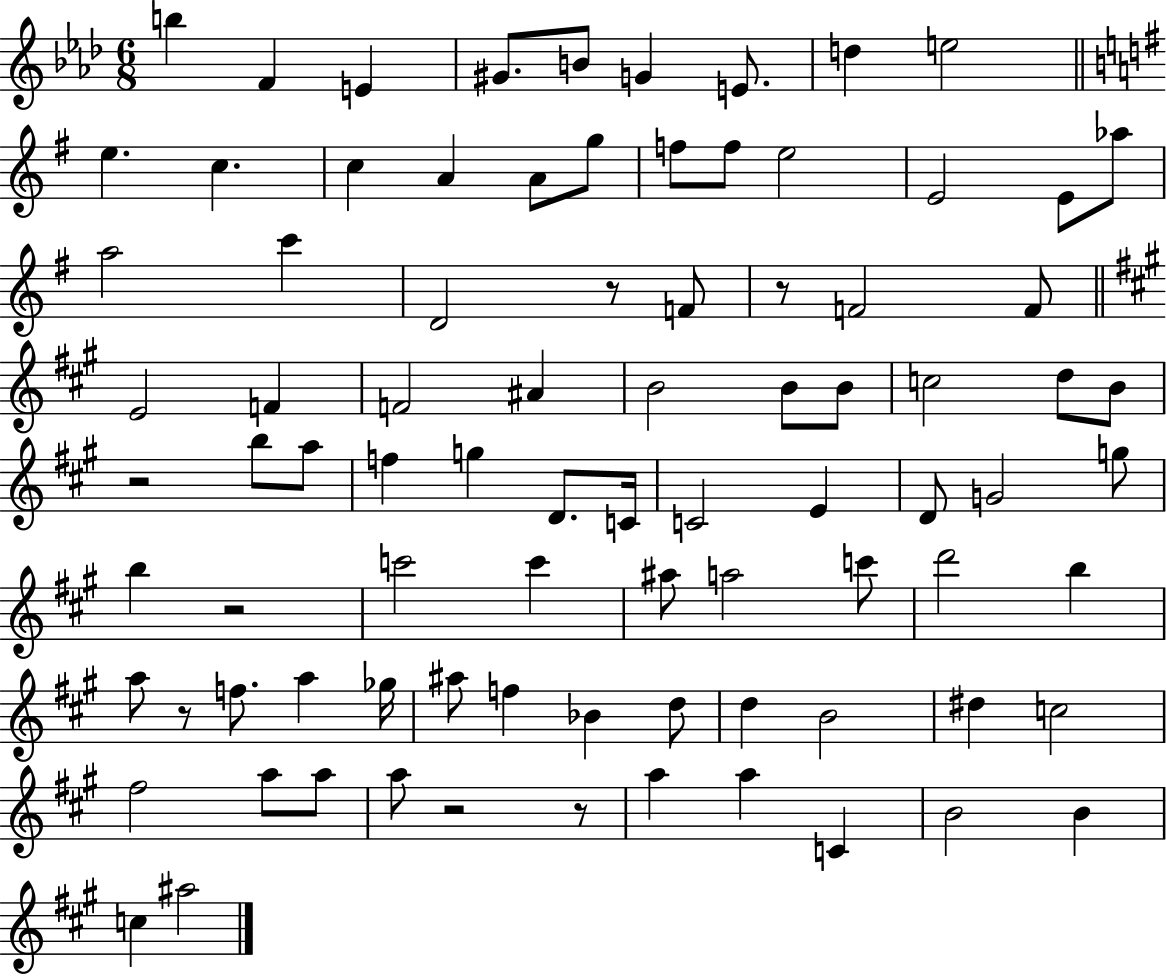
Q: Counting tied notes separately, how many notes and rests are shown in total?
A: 86